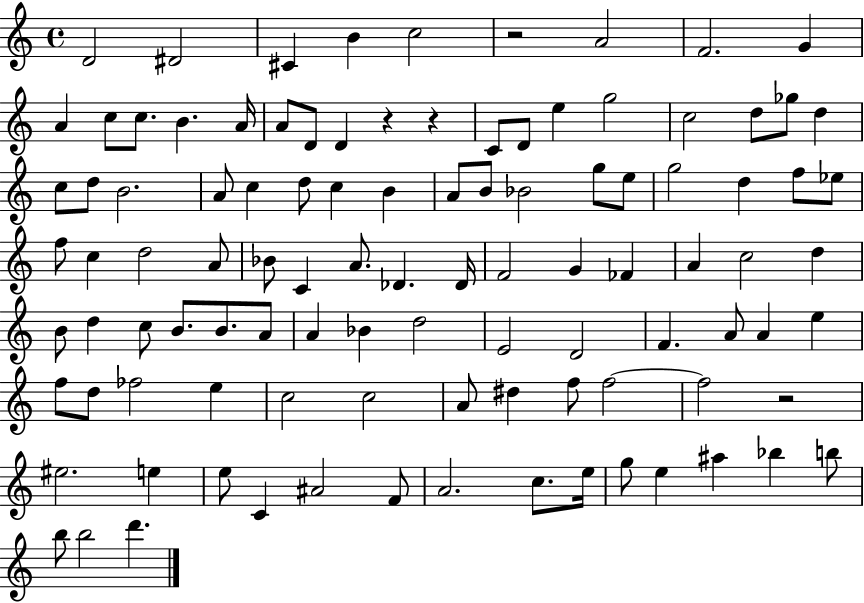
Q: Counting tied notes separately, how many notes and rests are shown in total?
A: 103